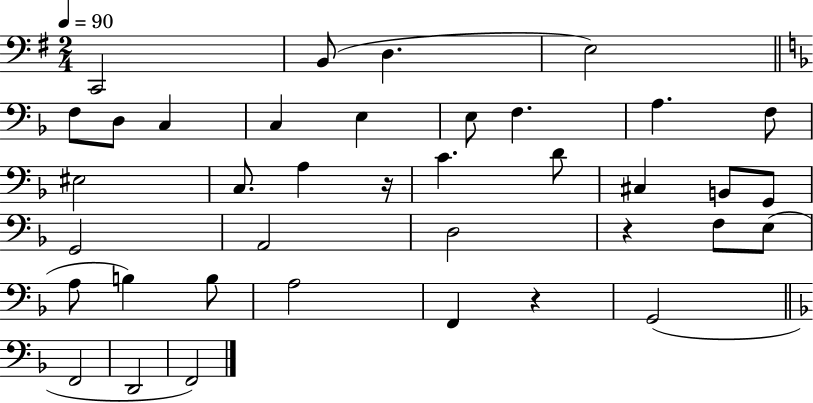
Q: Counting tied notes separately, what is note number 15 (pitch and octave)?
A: C3